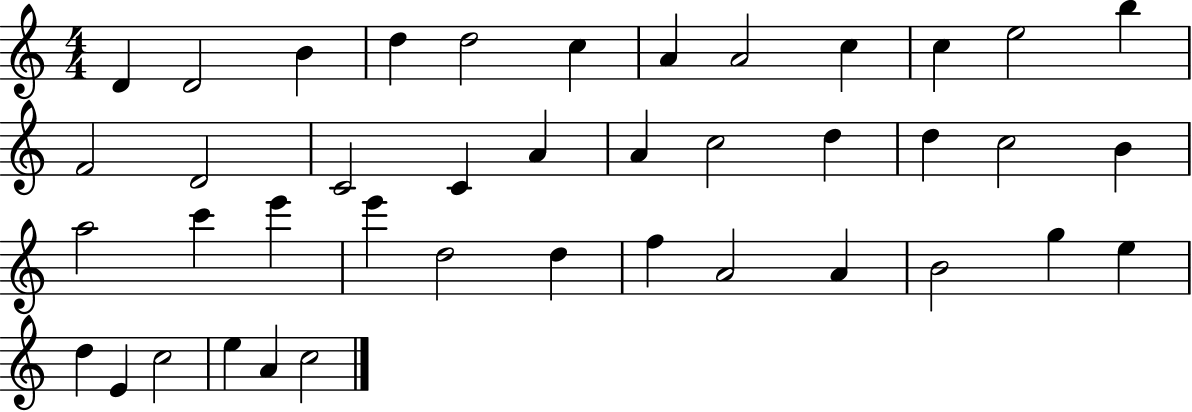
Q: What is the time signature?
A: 4/4